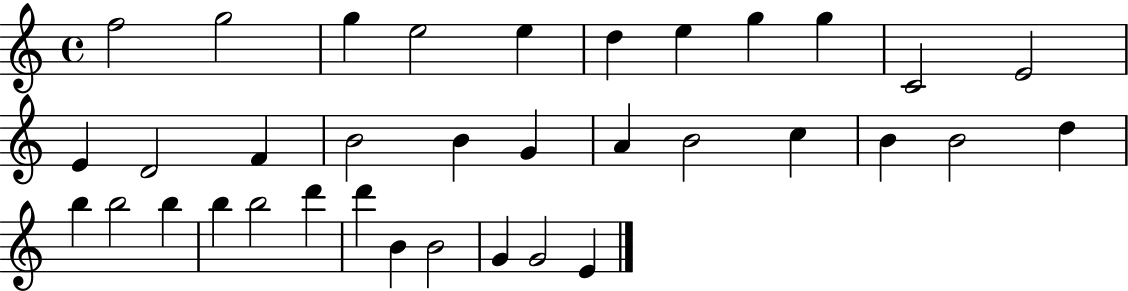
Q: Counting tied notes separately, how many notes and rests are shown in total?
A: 35